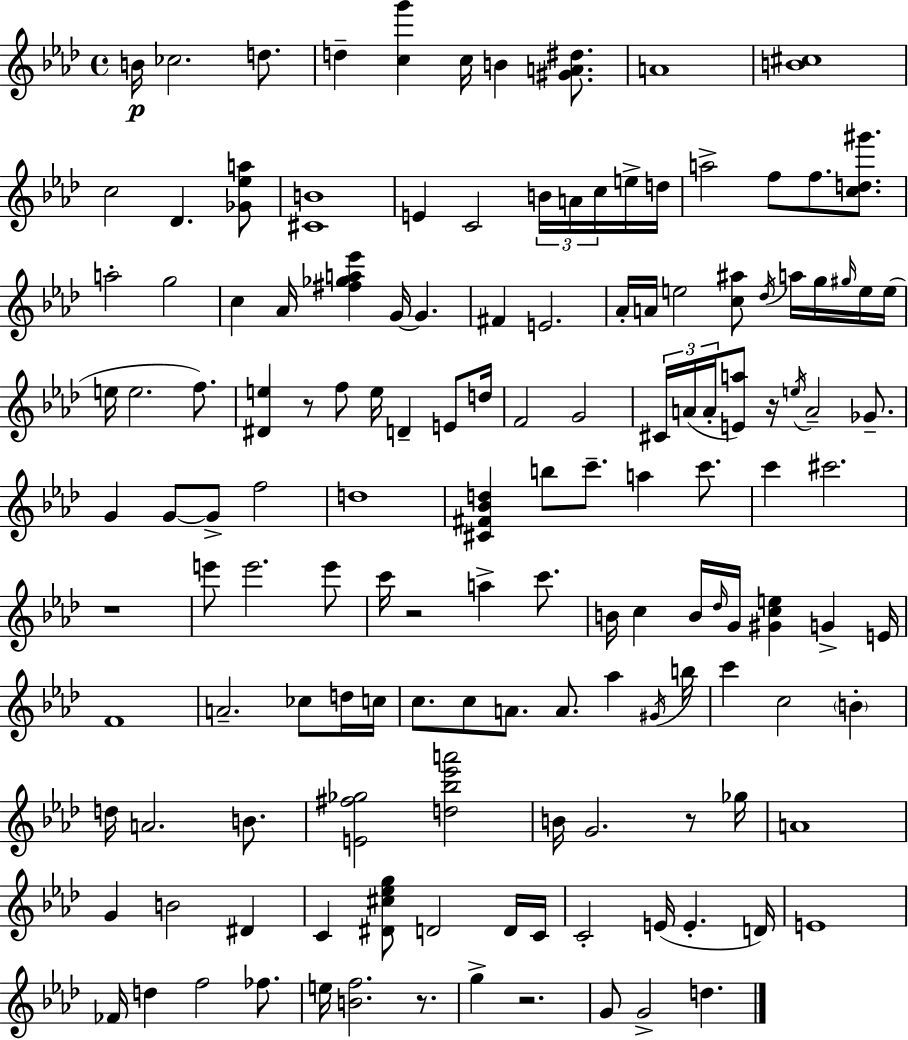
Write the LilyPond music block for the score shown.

{
  \clef treble
  \time 4/4
  \defaultTimeSignature
  \key f \minor
  b'16\p ces''2. d''8. | d''4-- <c'' g'''>4 c''16 b'4 <gis' a' dis''>8. | a'1 | <b' cis''>1 | \break c''2 des'4. <ges' ees'' a''>8 | <cis' b'>1 | e'4 c'2 \tuplet 3/2 { b'16 a'16 c''16 } e''16-> d''16 | a''2-> f''8 f''8. <c'' d'' gis'''>8. | \break a''2-. g''2 | c''4 aes'16 <fis'' ges'' a'' ees'''>4 g'16~ g'4. | fis'4 e'2. | aes'16-. a'16 e''2 <c'' ais''>8 \acciaccatura { des''16 } a''16 g''16 \grace { gis''16 } e''16 e''16( | \break e''16 e''2. f''8.) | <dis' e''>4 r8 f''8 e''16 d'4-- e'8 d''16 | f'2 g'2 | \tuplet 3/2 { cis'16 a'16( a'16-. } <e' a''>8) r16 \acciaccatura { e''16 } a'2-- ges'8.-- | \break g'4 g'8~ g'8-> f''2 | d''1 | <cis' fis' bes' d''>4 b''8 c'''8.-- a''4 c'''8. | c'''4 cis'''2. | \break r1 | e'''8 e'''2. e'''8 | c'''16 r2 a''4-> c'''8. | b'16 c''4 b'16 \grace { des''16 } g'16 <gis' c'' e''>4 g'4-> e'16 | \break f'1 | a'2.-- ces''8 d''16 c''16 | c''8. c''8 a'8. a'8. aes''4 \acciaccatura { gis'16 } b''16 | c'''4 c''2 \parenthesize b'4-. | \break d''16 a'2. b'8. | <e' fis'' ges''>2 <d'' bes'' ees''' a'''>2 | b'16 g'2. r8 ges''16 | a'1 | \break g'4 b'2 dis'4 | c'4 <dis' cis'' ees'' g''>8 d'2 d'16 c'16 | c'2-. e'16( e'4.-. d'16) | e'1 | \break fes'16 d''4 f''2 fes''8. | e''16 <b' f''>2. r8. | g''4-> r2. | g'8 g'2-> d''4. | \break \bar "|."
}